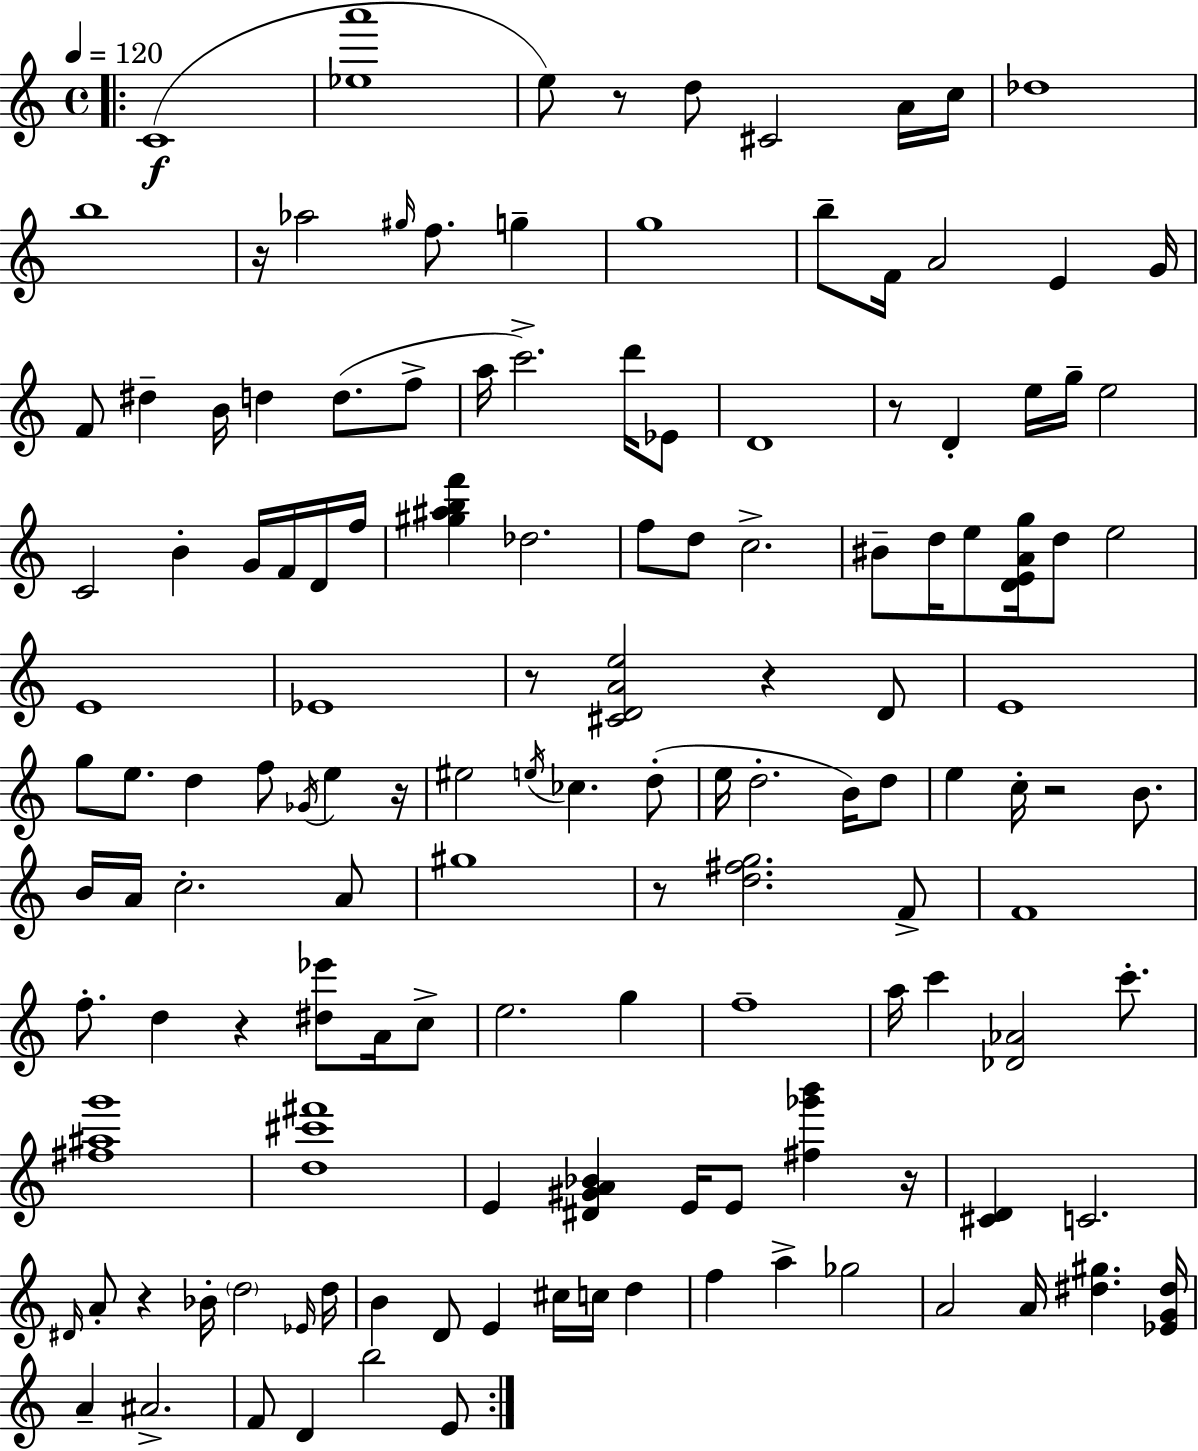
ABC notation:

X:1
T:
M:C
L:1/8
Q:1/4=120
K:C
|: (!f!C8 | [_ea']8 | e) z d ^C4 A/2 =c/2 | _d8 |
b8 | z/2 _a4 {^g/2} f3/2 !tenuto!=g2 | g8 | !tenuto!b F/2 A4 E2 G/2 |
F !tenuto!^d2 B/2 =d2 (=d3/2 !accent!f | a/2 !accent!c'6) d'/2 _E | D8 | z .D2 e/2 !tenuto!g/2 e4 |
C4 .B2 G/2 F/2 D/2 f/2 | [^g^abf']2 _d6 | f d !accent!c6 | !tenuto!^B d/2 e [DEAg]/2 d e4 |
E8 | _E8 | z [^CDAe]4 z2 D | E8 |
g e3/2 d2 f {/_G/2} e2 z/2 | ^e4 {/=e/2} _c3 (.d | e/2 .d6 B/2) d | e2 .c/2 z4 B3/2 |
B/2 A/2 .c6 A | ^g8 | z [d^fg]6 !accent!=F | F8 |
.f3/2 d2 z2 [^d_e'] A/2 !accent!c | e6 g2 | !tenuto!f8 | a/2 c'2 [_D_A]4 .c'3/2 |
[^f^ag']8 | [d^c'^f']8 | E2 [^D^GA_B]2 E/2 E [^f_g'=b']2 z/2 | [^CD]2 =C6 |
{^D/2} .A z2 ._B/2 =d4 {_E/2} =d/2 | B2 D E2 ^c/2 =c/2 d2 | f2 !accent!a2 _g4 | A4 A/2 [^d^g]3 [_E=G^d]/2 |
!tenuto!A2 !accent!^A6 | F D2 b4 E :|